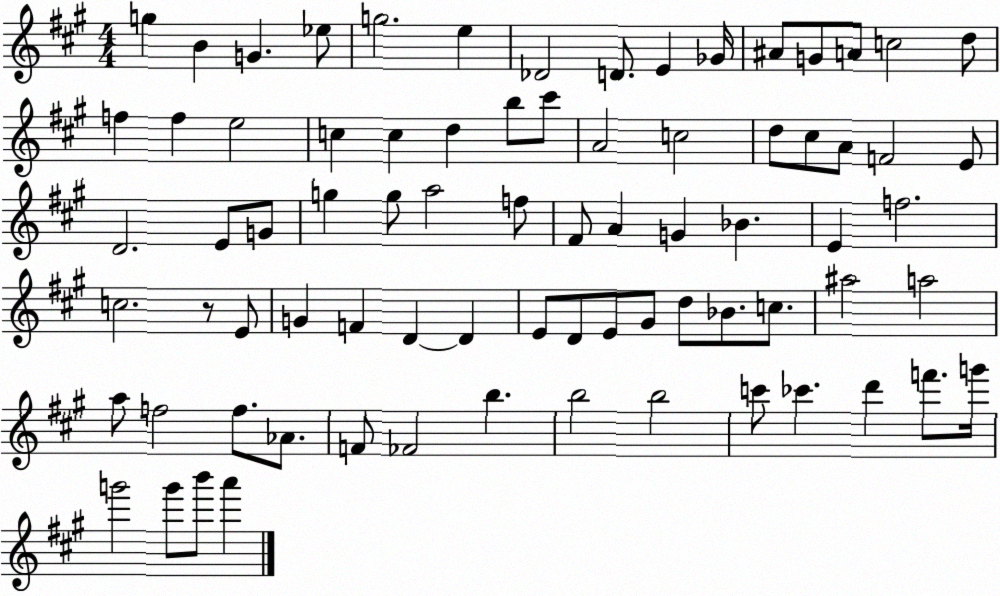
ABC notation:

X:1
T:
M:4/4
L:1/8
K:A
=g2 B2 =G3 _e | =g6 e2 | _D4 =D3/2 E2 _G/2 | ^A =G =A =c4 d |
=f2 =f2 e4 | =c2 =c2 d2 b ^c' | A4 =c4 | d c A =F4 E |
D6 E =G | =g2 =g a4 =f | F A2 =G2 _B3 | E2 =f6 |
=c6 z E | =G2 =F2 D2- D2 | E D E G d _B3/2 =c3/2 | ^a4 =a4 |
a =f4 =f3/2 _A3/2 | =F _F4 b3 | b4 b4 | =c' _c'3 d'2 =f'3/2 =g'/2 |
=g'4 =g' b' a'2 |]